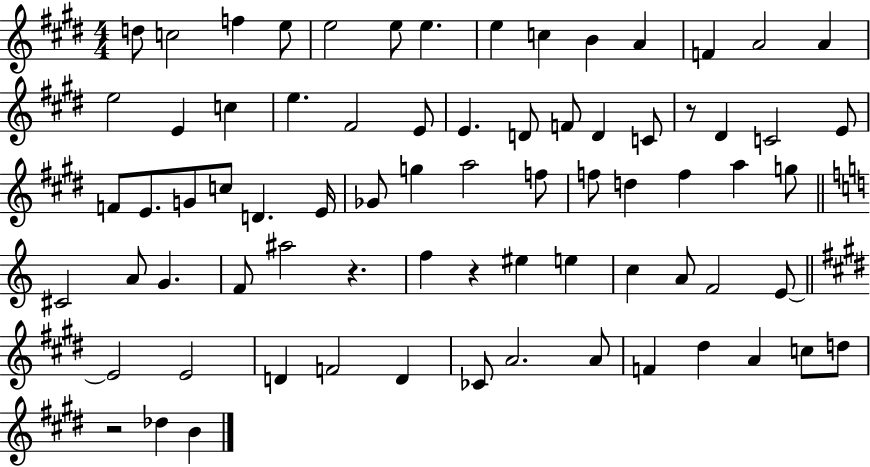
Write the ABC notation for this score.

X:1
T:
M:4/4
L:1/8
K:E
=d =c4 =f2 e | e4 e e3 | e2 =c2 B2 A2 | =F2 A4 A2 |
e4 E2 =c2 | e3 F4 E | E3 =D =F =D2 =C | z D2 =C4 E |
=F E3/2 =G =c =D3 E/2 | _G =g2 a4 =f | =f =d2 =f2 a2 =g ||
K:Am
^C4 A G3 | F ^a4 z3 | f2 z2 ^e2 =e2 | c2 A F4 E- ||
K:E
E4 E4 | =D2 =F4 =D2 | _C A6 A | =F2 d2 A2 =c =d |
z4 _d2 B2 |]